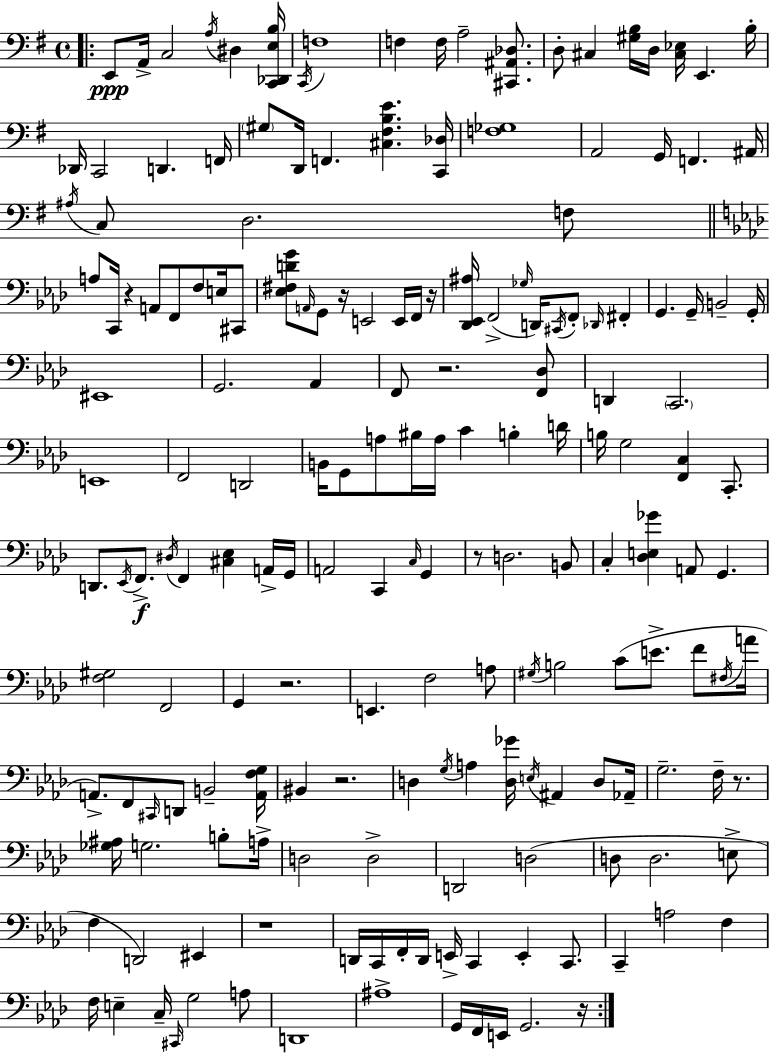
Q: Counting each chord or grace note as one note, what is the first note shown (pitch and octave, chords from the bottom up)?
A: E2